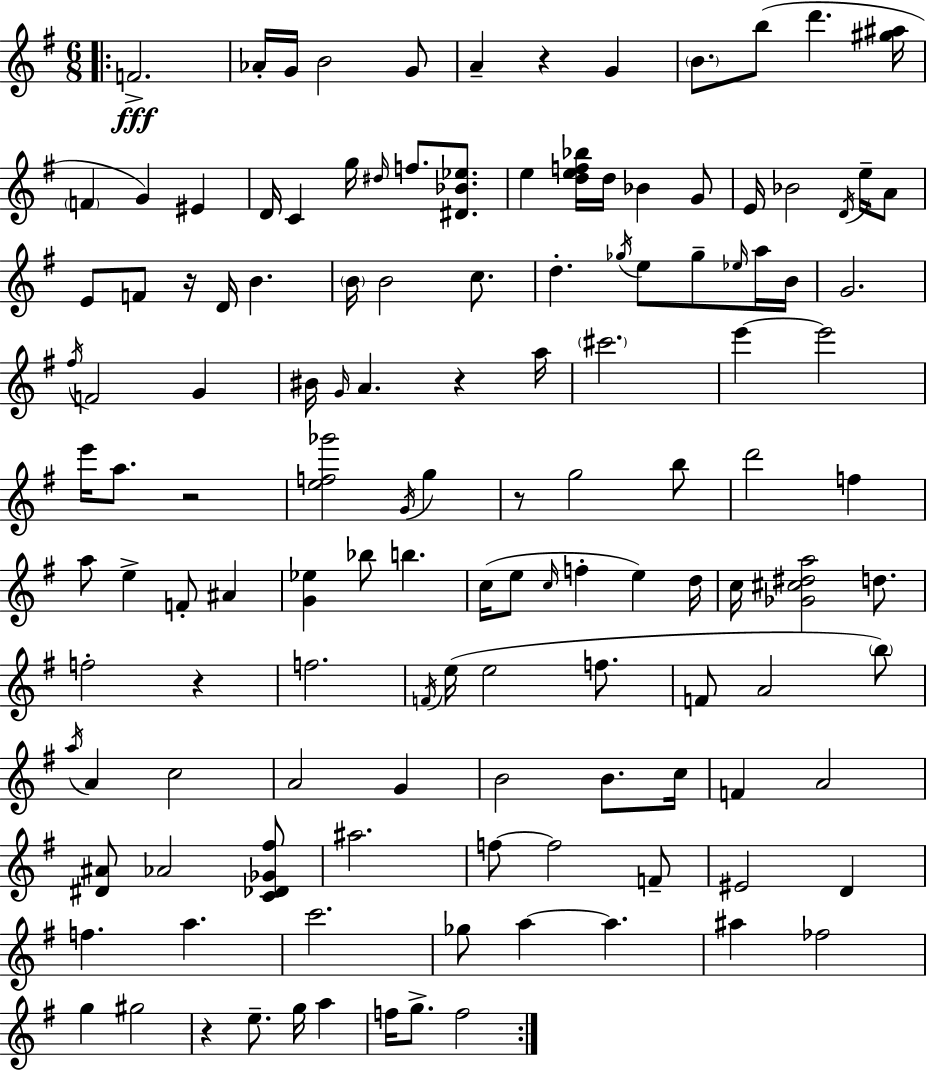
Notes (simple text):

F4/h. Ab4/s G4/s B4/h G4/e A4/q R/q G4/q B4/e. B5/e D6/q. [G#5,A#5]/s F4/q G4/q E#4/q D4/s C4/q G5/s {D#5/s} F5/e. [D#4,Bb4,Eb5]/e. E5/q [D5,E5,F5,Bb5]/s D5/s Bb4/q G4/e E4/s Bb4/h {D4/s} E5/s A4/e E4/e F4/e R/s D4/s B4/q. B4/s B4/h C5/e. D5/q. {Gb5/s} E5/e Gb5/e {Eb5/s} A5/s B4/s G4/h. {F#5/s} F4/h G4/q B#4/s {G4/s} A4/q. R/q A5/s C#6/h. E6/q E6/h E6/s A5/e. R/h [E5,F5,Gb6]/h {G4/s} G5/q R/e G5/h B5/e D6/h F5/q A5/e E5/q F4/e A#4/q [G4,Eb5]/q Bb5/e B5/q. C5/s E5/e {C5/s} F5/q E5/q D5/s C5/s [Gb4,C#5,D#5,A5]/h D5/e. F5/h R/q F5/h. {F4/s} E5/s E5/h F5/e. F4/e A4/h B5/e {A5/s} A4/q C5/h A4/h G4/q B4/h B4/e. C5/s F4/q A4/h [D#4,A#4]/e Ab4/h [C4,Db4,Gb4,F#5]/e A#5/h. F5/e F5/h F4/e E#4/h D4/q F5/q. A5/q. C6/h. Gb5/e A5/q A5/q. A#5/q Fb5/h G5/q G#5/h R/q E5/e. G5/s A5/q F5/s G5/e. F5/h